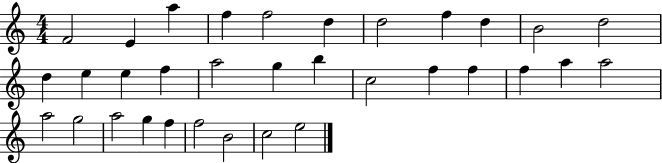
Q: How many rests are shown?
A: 0